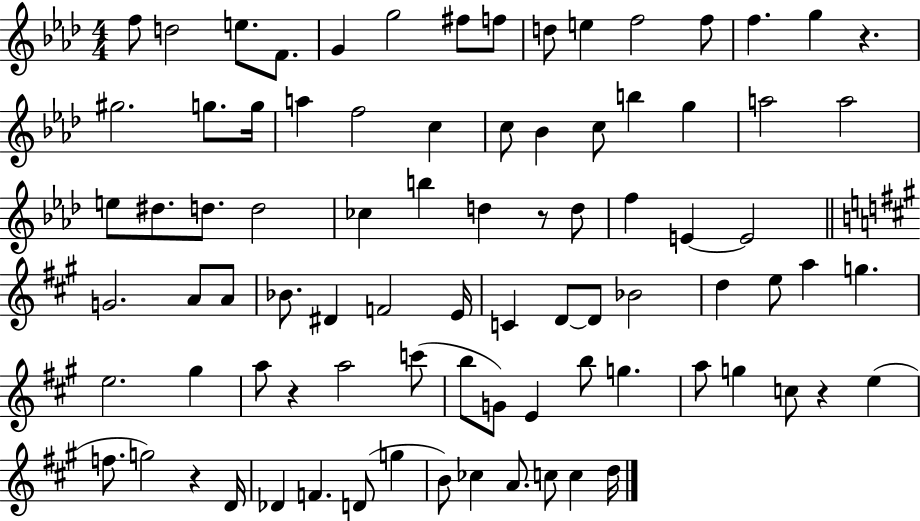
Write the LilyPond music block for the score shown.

{
  \clef treble
  \numericTimeSignature
  \time 4/4
  \key aes \major
  f''8 d''2 e''8. f'8. | g'4 g''2 fis''8 f''8 | d''8 e''4 f''2 f''8 | f''4. g''4 r4. | \break gis''2. g''8. g''16 | a''4 f''2 c''4 | c''8 bes'4 c''8 b''4 g''4 | a''2 a''2 | \break e''8 dis''8. d''8. d''2 | ces''4 b''4 d''4 r8 d''8 | f''4 e'4~ e'2 | \bar "||" \break \key a \major g'2. a'8 a'8 | bes'8. dis'4 f'2 e'16 | c'4 d'8~ d'8 bes'2 | d''4 e''8 a''4 g''4. | \break e''2. gis''4 | a''8 r4 a''2 c'''8( | b''8 g'8) e'4 b''8 g''4. | a''8 g''4 c''8 r4 e''4( | \break f''8. g''2) r4 d'16 | des'4 f'4. d'8( g''4 | b'8) ces''4 a'8. c''8 c''4 d''16 | \bar "|."
}